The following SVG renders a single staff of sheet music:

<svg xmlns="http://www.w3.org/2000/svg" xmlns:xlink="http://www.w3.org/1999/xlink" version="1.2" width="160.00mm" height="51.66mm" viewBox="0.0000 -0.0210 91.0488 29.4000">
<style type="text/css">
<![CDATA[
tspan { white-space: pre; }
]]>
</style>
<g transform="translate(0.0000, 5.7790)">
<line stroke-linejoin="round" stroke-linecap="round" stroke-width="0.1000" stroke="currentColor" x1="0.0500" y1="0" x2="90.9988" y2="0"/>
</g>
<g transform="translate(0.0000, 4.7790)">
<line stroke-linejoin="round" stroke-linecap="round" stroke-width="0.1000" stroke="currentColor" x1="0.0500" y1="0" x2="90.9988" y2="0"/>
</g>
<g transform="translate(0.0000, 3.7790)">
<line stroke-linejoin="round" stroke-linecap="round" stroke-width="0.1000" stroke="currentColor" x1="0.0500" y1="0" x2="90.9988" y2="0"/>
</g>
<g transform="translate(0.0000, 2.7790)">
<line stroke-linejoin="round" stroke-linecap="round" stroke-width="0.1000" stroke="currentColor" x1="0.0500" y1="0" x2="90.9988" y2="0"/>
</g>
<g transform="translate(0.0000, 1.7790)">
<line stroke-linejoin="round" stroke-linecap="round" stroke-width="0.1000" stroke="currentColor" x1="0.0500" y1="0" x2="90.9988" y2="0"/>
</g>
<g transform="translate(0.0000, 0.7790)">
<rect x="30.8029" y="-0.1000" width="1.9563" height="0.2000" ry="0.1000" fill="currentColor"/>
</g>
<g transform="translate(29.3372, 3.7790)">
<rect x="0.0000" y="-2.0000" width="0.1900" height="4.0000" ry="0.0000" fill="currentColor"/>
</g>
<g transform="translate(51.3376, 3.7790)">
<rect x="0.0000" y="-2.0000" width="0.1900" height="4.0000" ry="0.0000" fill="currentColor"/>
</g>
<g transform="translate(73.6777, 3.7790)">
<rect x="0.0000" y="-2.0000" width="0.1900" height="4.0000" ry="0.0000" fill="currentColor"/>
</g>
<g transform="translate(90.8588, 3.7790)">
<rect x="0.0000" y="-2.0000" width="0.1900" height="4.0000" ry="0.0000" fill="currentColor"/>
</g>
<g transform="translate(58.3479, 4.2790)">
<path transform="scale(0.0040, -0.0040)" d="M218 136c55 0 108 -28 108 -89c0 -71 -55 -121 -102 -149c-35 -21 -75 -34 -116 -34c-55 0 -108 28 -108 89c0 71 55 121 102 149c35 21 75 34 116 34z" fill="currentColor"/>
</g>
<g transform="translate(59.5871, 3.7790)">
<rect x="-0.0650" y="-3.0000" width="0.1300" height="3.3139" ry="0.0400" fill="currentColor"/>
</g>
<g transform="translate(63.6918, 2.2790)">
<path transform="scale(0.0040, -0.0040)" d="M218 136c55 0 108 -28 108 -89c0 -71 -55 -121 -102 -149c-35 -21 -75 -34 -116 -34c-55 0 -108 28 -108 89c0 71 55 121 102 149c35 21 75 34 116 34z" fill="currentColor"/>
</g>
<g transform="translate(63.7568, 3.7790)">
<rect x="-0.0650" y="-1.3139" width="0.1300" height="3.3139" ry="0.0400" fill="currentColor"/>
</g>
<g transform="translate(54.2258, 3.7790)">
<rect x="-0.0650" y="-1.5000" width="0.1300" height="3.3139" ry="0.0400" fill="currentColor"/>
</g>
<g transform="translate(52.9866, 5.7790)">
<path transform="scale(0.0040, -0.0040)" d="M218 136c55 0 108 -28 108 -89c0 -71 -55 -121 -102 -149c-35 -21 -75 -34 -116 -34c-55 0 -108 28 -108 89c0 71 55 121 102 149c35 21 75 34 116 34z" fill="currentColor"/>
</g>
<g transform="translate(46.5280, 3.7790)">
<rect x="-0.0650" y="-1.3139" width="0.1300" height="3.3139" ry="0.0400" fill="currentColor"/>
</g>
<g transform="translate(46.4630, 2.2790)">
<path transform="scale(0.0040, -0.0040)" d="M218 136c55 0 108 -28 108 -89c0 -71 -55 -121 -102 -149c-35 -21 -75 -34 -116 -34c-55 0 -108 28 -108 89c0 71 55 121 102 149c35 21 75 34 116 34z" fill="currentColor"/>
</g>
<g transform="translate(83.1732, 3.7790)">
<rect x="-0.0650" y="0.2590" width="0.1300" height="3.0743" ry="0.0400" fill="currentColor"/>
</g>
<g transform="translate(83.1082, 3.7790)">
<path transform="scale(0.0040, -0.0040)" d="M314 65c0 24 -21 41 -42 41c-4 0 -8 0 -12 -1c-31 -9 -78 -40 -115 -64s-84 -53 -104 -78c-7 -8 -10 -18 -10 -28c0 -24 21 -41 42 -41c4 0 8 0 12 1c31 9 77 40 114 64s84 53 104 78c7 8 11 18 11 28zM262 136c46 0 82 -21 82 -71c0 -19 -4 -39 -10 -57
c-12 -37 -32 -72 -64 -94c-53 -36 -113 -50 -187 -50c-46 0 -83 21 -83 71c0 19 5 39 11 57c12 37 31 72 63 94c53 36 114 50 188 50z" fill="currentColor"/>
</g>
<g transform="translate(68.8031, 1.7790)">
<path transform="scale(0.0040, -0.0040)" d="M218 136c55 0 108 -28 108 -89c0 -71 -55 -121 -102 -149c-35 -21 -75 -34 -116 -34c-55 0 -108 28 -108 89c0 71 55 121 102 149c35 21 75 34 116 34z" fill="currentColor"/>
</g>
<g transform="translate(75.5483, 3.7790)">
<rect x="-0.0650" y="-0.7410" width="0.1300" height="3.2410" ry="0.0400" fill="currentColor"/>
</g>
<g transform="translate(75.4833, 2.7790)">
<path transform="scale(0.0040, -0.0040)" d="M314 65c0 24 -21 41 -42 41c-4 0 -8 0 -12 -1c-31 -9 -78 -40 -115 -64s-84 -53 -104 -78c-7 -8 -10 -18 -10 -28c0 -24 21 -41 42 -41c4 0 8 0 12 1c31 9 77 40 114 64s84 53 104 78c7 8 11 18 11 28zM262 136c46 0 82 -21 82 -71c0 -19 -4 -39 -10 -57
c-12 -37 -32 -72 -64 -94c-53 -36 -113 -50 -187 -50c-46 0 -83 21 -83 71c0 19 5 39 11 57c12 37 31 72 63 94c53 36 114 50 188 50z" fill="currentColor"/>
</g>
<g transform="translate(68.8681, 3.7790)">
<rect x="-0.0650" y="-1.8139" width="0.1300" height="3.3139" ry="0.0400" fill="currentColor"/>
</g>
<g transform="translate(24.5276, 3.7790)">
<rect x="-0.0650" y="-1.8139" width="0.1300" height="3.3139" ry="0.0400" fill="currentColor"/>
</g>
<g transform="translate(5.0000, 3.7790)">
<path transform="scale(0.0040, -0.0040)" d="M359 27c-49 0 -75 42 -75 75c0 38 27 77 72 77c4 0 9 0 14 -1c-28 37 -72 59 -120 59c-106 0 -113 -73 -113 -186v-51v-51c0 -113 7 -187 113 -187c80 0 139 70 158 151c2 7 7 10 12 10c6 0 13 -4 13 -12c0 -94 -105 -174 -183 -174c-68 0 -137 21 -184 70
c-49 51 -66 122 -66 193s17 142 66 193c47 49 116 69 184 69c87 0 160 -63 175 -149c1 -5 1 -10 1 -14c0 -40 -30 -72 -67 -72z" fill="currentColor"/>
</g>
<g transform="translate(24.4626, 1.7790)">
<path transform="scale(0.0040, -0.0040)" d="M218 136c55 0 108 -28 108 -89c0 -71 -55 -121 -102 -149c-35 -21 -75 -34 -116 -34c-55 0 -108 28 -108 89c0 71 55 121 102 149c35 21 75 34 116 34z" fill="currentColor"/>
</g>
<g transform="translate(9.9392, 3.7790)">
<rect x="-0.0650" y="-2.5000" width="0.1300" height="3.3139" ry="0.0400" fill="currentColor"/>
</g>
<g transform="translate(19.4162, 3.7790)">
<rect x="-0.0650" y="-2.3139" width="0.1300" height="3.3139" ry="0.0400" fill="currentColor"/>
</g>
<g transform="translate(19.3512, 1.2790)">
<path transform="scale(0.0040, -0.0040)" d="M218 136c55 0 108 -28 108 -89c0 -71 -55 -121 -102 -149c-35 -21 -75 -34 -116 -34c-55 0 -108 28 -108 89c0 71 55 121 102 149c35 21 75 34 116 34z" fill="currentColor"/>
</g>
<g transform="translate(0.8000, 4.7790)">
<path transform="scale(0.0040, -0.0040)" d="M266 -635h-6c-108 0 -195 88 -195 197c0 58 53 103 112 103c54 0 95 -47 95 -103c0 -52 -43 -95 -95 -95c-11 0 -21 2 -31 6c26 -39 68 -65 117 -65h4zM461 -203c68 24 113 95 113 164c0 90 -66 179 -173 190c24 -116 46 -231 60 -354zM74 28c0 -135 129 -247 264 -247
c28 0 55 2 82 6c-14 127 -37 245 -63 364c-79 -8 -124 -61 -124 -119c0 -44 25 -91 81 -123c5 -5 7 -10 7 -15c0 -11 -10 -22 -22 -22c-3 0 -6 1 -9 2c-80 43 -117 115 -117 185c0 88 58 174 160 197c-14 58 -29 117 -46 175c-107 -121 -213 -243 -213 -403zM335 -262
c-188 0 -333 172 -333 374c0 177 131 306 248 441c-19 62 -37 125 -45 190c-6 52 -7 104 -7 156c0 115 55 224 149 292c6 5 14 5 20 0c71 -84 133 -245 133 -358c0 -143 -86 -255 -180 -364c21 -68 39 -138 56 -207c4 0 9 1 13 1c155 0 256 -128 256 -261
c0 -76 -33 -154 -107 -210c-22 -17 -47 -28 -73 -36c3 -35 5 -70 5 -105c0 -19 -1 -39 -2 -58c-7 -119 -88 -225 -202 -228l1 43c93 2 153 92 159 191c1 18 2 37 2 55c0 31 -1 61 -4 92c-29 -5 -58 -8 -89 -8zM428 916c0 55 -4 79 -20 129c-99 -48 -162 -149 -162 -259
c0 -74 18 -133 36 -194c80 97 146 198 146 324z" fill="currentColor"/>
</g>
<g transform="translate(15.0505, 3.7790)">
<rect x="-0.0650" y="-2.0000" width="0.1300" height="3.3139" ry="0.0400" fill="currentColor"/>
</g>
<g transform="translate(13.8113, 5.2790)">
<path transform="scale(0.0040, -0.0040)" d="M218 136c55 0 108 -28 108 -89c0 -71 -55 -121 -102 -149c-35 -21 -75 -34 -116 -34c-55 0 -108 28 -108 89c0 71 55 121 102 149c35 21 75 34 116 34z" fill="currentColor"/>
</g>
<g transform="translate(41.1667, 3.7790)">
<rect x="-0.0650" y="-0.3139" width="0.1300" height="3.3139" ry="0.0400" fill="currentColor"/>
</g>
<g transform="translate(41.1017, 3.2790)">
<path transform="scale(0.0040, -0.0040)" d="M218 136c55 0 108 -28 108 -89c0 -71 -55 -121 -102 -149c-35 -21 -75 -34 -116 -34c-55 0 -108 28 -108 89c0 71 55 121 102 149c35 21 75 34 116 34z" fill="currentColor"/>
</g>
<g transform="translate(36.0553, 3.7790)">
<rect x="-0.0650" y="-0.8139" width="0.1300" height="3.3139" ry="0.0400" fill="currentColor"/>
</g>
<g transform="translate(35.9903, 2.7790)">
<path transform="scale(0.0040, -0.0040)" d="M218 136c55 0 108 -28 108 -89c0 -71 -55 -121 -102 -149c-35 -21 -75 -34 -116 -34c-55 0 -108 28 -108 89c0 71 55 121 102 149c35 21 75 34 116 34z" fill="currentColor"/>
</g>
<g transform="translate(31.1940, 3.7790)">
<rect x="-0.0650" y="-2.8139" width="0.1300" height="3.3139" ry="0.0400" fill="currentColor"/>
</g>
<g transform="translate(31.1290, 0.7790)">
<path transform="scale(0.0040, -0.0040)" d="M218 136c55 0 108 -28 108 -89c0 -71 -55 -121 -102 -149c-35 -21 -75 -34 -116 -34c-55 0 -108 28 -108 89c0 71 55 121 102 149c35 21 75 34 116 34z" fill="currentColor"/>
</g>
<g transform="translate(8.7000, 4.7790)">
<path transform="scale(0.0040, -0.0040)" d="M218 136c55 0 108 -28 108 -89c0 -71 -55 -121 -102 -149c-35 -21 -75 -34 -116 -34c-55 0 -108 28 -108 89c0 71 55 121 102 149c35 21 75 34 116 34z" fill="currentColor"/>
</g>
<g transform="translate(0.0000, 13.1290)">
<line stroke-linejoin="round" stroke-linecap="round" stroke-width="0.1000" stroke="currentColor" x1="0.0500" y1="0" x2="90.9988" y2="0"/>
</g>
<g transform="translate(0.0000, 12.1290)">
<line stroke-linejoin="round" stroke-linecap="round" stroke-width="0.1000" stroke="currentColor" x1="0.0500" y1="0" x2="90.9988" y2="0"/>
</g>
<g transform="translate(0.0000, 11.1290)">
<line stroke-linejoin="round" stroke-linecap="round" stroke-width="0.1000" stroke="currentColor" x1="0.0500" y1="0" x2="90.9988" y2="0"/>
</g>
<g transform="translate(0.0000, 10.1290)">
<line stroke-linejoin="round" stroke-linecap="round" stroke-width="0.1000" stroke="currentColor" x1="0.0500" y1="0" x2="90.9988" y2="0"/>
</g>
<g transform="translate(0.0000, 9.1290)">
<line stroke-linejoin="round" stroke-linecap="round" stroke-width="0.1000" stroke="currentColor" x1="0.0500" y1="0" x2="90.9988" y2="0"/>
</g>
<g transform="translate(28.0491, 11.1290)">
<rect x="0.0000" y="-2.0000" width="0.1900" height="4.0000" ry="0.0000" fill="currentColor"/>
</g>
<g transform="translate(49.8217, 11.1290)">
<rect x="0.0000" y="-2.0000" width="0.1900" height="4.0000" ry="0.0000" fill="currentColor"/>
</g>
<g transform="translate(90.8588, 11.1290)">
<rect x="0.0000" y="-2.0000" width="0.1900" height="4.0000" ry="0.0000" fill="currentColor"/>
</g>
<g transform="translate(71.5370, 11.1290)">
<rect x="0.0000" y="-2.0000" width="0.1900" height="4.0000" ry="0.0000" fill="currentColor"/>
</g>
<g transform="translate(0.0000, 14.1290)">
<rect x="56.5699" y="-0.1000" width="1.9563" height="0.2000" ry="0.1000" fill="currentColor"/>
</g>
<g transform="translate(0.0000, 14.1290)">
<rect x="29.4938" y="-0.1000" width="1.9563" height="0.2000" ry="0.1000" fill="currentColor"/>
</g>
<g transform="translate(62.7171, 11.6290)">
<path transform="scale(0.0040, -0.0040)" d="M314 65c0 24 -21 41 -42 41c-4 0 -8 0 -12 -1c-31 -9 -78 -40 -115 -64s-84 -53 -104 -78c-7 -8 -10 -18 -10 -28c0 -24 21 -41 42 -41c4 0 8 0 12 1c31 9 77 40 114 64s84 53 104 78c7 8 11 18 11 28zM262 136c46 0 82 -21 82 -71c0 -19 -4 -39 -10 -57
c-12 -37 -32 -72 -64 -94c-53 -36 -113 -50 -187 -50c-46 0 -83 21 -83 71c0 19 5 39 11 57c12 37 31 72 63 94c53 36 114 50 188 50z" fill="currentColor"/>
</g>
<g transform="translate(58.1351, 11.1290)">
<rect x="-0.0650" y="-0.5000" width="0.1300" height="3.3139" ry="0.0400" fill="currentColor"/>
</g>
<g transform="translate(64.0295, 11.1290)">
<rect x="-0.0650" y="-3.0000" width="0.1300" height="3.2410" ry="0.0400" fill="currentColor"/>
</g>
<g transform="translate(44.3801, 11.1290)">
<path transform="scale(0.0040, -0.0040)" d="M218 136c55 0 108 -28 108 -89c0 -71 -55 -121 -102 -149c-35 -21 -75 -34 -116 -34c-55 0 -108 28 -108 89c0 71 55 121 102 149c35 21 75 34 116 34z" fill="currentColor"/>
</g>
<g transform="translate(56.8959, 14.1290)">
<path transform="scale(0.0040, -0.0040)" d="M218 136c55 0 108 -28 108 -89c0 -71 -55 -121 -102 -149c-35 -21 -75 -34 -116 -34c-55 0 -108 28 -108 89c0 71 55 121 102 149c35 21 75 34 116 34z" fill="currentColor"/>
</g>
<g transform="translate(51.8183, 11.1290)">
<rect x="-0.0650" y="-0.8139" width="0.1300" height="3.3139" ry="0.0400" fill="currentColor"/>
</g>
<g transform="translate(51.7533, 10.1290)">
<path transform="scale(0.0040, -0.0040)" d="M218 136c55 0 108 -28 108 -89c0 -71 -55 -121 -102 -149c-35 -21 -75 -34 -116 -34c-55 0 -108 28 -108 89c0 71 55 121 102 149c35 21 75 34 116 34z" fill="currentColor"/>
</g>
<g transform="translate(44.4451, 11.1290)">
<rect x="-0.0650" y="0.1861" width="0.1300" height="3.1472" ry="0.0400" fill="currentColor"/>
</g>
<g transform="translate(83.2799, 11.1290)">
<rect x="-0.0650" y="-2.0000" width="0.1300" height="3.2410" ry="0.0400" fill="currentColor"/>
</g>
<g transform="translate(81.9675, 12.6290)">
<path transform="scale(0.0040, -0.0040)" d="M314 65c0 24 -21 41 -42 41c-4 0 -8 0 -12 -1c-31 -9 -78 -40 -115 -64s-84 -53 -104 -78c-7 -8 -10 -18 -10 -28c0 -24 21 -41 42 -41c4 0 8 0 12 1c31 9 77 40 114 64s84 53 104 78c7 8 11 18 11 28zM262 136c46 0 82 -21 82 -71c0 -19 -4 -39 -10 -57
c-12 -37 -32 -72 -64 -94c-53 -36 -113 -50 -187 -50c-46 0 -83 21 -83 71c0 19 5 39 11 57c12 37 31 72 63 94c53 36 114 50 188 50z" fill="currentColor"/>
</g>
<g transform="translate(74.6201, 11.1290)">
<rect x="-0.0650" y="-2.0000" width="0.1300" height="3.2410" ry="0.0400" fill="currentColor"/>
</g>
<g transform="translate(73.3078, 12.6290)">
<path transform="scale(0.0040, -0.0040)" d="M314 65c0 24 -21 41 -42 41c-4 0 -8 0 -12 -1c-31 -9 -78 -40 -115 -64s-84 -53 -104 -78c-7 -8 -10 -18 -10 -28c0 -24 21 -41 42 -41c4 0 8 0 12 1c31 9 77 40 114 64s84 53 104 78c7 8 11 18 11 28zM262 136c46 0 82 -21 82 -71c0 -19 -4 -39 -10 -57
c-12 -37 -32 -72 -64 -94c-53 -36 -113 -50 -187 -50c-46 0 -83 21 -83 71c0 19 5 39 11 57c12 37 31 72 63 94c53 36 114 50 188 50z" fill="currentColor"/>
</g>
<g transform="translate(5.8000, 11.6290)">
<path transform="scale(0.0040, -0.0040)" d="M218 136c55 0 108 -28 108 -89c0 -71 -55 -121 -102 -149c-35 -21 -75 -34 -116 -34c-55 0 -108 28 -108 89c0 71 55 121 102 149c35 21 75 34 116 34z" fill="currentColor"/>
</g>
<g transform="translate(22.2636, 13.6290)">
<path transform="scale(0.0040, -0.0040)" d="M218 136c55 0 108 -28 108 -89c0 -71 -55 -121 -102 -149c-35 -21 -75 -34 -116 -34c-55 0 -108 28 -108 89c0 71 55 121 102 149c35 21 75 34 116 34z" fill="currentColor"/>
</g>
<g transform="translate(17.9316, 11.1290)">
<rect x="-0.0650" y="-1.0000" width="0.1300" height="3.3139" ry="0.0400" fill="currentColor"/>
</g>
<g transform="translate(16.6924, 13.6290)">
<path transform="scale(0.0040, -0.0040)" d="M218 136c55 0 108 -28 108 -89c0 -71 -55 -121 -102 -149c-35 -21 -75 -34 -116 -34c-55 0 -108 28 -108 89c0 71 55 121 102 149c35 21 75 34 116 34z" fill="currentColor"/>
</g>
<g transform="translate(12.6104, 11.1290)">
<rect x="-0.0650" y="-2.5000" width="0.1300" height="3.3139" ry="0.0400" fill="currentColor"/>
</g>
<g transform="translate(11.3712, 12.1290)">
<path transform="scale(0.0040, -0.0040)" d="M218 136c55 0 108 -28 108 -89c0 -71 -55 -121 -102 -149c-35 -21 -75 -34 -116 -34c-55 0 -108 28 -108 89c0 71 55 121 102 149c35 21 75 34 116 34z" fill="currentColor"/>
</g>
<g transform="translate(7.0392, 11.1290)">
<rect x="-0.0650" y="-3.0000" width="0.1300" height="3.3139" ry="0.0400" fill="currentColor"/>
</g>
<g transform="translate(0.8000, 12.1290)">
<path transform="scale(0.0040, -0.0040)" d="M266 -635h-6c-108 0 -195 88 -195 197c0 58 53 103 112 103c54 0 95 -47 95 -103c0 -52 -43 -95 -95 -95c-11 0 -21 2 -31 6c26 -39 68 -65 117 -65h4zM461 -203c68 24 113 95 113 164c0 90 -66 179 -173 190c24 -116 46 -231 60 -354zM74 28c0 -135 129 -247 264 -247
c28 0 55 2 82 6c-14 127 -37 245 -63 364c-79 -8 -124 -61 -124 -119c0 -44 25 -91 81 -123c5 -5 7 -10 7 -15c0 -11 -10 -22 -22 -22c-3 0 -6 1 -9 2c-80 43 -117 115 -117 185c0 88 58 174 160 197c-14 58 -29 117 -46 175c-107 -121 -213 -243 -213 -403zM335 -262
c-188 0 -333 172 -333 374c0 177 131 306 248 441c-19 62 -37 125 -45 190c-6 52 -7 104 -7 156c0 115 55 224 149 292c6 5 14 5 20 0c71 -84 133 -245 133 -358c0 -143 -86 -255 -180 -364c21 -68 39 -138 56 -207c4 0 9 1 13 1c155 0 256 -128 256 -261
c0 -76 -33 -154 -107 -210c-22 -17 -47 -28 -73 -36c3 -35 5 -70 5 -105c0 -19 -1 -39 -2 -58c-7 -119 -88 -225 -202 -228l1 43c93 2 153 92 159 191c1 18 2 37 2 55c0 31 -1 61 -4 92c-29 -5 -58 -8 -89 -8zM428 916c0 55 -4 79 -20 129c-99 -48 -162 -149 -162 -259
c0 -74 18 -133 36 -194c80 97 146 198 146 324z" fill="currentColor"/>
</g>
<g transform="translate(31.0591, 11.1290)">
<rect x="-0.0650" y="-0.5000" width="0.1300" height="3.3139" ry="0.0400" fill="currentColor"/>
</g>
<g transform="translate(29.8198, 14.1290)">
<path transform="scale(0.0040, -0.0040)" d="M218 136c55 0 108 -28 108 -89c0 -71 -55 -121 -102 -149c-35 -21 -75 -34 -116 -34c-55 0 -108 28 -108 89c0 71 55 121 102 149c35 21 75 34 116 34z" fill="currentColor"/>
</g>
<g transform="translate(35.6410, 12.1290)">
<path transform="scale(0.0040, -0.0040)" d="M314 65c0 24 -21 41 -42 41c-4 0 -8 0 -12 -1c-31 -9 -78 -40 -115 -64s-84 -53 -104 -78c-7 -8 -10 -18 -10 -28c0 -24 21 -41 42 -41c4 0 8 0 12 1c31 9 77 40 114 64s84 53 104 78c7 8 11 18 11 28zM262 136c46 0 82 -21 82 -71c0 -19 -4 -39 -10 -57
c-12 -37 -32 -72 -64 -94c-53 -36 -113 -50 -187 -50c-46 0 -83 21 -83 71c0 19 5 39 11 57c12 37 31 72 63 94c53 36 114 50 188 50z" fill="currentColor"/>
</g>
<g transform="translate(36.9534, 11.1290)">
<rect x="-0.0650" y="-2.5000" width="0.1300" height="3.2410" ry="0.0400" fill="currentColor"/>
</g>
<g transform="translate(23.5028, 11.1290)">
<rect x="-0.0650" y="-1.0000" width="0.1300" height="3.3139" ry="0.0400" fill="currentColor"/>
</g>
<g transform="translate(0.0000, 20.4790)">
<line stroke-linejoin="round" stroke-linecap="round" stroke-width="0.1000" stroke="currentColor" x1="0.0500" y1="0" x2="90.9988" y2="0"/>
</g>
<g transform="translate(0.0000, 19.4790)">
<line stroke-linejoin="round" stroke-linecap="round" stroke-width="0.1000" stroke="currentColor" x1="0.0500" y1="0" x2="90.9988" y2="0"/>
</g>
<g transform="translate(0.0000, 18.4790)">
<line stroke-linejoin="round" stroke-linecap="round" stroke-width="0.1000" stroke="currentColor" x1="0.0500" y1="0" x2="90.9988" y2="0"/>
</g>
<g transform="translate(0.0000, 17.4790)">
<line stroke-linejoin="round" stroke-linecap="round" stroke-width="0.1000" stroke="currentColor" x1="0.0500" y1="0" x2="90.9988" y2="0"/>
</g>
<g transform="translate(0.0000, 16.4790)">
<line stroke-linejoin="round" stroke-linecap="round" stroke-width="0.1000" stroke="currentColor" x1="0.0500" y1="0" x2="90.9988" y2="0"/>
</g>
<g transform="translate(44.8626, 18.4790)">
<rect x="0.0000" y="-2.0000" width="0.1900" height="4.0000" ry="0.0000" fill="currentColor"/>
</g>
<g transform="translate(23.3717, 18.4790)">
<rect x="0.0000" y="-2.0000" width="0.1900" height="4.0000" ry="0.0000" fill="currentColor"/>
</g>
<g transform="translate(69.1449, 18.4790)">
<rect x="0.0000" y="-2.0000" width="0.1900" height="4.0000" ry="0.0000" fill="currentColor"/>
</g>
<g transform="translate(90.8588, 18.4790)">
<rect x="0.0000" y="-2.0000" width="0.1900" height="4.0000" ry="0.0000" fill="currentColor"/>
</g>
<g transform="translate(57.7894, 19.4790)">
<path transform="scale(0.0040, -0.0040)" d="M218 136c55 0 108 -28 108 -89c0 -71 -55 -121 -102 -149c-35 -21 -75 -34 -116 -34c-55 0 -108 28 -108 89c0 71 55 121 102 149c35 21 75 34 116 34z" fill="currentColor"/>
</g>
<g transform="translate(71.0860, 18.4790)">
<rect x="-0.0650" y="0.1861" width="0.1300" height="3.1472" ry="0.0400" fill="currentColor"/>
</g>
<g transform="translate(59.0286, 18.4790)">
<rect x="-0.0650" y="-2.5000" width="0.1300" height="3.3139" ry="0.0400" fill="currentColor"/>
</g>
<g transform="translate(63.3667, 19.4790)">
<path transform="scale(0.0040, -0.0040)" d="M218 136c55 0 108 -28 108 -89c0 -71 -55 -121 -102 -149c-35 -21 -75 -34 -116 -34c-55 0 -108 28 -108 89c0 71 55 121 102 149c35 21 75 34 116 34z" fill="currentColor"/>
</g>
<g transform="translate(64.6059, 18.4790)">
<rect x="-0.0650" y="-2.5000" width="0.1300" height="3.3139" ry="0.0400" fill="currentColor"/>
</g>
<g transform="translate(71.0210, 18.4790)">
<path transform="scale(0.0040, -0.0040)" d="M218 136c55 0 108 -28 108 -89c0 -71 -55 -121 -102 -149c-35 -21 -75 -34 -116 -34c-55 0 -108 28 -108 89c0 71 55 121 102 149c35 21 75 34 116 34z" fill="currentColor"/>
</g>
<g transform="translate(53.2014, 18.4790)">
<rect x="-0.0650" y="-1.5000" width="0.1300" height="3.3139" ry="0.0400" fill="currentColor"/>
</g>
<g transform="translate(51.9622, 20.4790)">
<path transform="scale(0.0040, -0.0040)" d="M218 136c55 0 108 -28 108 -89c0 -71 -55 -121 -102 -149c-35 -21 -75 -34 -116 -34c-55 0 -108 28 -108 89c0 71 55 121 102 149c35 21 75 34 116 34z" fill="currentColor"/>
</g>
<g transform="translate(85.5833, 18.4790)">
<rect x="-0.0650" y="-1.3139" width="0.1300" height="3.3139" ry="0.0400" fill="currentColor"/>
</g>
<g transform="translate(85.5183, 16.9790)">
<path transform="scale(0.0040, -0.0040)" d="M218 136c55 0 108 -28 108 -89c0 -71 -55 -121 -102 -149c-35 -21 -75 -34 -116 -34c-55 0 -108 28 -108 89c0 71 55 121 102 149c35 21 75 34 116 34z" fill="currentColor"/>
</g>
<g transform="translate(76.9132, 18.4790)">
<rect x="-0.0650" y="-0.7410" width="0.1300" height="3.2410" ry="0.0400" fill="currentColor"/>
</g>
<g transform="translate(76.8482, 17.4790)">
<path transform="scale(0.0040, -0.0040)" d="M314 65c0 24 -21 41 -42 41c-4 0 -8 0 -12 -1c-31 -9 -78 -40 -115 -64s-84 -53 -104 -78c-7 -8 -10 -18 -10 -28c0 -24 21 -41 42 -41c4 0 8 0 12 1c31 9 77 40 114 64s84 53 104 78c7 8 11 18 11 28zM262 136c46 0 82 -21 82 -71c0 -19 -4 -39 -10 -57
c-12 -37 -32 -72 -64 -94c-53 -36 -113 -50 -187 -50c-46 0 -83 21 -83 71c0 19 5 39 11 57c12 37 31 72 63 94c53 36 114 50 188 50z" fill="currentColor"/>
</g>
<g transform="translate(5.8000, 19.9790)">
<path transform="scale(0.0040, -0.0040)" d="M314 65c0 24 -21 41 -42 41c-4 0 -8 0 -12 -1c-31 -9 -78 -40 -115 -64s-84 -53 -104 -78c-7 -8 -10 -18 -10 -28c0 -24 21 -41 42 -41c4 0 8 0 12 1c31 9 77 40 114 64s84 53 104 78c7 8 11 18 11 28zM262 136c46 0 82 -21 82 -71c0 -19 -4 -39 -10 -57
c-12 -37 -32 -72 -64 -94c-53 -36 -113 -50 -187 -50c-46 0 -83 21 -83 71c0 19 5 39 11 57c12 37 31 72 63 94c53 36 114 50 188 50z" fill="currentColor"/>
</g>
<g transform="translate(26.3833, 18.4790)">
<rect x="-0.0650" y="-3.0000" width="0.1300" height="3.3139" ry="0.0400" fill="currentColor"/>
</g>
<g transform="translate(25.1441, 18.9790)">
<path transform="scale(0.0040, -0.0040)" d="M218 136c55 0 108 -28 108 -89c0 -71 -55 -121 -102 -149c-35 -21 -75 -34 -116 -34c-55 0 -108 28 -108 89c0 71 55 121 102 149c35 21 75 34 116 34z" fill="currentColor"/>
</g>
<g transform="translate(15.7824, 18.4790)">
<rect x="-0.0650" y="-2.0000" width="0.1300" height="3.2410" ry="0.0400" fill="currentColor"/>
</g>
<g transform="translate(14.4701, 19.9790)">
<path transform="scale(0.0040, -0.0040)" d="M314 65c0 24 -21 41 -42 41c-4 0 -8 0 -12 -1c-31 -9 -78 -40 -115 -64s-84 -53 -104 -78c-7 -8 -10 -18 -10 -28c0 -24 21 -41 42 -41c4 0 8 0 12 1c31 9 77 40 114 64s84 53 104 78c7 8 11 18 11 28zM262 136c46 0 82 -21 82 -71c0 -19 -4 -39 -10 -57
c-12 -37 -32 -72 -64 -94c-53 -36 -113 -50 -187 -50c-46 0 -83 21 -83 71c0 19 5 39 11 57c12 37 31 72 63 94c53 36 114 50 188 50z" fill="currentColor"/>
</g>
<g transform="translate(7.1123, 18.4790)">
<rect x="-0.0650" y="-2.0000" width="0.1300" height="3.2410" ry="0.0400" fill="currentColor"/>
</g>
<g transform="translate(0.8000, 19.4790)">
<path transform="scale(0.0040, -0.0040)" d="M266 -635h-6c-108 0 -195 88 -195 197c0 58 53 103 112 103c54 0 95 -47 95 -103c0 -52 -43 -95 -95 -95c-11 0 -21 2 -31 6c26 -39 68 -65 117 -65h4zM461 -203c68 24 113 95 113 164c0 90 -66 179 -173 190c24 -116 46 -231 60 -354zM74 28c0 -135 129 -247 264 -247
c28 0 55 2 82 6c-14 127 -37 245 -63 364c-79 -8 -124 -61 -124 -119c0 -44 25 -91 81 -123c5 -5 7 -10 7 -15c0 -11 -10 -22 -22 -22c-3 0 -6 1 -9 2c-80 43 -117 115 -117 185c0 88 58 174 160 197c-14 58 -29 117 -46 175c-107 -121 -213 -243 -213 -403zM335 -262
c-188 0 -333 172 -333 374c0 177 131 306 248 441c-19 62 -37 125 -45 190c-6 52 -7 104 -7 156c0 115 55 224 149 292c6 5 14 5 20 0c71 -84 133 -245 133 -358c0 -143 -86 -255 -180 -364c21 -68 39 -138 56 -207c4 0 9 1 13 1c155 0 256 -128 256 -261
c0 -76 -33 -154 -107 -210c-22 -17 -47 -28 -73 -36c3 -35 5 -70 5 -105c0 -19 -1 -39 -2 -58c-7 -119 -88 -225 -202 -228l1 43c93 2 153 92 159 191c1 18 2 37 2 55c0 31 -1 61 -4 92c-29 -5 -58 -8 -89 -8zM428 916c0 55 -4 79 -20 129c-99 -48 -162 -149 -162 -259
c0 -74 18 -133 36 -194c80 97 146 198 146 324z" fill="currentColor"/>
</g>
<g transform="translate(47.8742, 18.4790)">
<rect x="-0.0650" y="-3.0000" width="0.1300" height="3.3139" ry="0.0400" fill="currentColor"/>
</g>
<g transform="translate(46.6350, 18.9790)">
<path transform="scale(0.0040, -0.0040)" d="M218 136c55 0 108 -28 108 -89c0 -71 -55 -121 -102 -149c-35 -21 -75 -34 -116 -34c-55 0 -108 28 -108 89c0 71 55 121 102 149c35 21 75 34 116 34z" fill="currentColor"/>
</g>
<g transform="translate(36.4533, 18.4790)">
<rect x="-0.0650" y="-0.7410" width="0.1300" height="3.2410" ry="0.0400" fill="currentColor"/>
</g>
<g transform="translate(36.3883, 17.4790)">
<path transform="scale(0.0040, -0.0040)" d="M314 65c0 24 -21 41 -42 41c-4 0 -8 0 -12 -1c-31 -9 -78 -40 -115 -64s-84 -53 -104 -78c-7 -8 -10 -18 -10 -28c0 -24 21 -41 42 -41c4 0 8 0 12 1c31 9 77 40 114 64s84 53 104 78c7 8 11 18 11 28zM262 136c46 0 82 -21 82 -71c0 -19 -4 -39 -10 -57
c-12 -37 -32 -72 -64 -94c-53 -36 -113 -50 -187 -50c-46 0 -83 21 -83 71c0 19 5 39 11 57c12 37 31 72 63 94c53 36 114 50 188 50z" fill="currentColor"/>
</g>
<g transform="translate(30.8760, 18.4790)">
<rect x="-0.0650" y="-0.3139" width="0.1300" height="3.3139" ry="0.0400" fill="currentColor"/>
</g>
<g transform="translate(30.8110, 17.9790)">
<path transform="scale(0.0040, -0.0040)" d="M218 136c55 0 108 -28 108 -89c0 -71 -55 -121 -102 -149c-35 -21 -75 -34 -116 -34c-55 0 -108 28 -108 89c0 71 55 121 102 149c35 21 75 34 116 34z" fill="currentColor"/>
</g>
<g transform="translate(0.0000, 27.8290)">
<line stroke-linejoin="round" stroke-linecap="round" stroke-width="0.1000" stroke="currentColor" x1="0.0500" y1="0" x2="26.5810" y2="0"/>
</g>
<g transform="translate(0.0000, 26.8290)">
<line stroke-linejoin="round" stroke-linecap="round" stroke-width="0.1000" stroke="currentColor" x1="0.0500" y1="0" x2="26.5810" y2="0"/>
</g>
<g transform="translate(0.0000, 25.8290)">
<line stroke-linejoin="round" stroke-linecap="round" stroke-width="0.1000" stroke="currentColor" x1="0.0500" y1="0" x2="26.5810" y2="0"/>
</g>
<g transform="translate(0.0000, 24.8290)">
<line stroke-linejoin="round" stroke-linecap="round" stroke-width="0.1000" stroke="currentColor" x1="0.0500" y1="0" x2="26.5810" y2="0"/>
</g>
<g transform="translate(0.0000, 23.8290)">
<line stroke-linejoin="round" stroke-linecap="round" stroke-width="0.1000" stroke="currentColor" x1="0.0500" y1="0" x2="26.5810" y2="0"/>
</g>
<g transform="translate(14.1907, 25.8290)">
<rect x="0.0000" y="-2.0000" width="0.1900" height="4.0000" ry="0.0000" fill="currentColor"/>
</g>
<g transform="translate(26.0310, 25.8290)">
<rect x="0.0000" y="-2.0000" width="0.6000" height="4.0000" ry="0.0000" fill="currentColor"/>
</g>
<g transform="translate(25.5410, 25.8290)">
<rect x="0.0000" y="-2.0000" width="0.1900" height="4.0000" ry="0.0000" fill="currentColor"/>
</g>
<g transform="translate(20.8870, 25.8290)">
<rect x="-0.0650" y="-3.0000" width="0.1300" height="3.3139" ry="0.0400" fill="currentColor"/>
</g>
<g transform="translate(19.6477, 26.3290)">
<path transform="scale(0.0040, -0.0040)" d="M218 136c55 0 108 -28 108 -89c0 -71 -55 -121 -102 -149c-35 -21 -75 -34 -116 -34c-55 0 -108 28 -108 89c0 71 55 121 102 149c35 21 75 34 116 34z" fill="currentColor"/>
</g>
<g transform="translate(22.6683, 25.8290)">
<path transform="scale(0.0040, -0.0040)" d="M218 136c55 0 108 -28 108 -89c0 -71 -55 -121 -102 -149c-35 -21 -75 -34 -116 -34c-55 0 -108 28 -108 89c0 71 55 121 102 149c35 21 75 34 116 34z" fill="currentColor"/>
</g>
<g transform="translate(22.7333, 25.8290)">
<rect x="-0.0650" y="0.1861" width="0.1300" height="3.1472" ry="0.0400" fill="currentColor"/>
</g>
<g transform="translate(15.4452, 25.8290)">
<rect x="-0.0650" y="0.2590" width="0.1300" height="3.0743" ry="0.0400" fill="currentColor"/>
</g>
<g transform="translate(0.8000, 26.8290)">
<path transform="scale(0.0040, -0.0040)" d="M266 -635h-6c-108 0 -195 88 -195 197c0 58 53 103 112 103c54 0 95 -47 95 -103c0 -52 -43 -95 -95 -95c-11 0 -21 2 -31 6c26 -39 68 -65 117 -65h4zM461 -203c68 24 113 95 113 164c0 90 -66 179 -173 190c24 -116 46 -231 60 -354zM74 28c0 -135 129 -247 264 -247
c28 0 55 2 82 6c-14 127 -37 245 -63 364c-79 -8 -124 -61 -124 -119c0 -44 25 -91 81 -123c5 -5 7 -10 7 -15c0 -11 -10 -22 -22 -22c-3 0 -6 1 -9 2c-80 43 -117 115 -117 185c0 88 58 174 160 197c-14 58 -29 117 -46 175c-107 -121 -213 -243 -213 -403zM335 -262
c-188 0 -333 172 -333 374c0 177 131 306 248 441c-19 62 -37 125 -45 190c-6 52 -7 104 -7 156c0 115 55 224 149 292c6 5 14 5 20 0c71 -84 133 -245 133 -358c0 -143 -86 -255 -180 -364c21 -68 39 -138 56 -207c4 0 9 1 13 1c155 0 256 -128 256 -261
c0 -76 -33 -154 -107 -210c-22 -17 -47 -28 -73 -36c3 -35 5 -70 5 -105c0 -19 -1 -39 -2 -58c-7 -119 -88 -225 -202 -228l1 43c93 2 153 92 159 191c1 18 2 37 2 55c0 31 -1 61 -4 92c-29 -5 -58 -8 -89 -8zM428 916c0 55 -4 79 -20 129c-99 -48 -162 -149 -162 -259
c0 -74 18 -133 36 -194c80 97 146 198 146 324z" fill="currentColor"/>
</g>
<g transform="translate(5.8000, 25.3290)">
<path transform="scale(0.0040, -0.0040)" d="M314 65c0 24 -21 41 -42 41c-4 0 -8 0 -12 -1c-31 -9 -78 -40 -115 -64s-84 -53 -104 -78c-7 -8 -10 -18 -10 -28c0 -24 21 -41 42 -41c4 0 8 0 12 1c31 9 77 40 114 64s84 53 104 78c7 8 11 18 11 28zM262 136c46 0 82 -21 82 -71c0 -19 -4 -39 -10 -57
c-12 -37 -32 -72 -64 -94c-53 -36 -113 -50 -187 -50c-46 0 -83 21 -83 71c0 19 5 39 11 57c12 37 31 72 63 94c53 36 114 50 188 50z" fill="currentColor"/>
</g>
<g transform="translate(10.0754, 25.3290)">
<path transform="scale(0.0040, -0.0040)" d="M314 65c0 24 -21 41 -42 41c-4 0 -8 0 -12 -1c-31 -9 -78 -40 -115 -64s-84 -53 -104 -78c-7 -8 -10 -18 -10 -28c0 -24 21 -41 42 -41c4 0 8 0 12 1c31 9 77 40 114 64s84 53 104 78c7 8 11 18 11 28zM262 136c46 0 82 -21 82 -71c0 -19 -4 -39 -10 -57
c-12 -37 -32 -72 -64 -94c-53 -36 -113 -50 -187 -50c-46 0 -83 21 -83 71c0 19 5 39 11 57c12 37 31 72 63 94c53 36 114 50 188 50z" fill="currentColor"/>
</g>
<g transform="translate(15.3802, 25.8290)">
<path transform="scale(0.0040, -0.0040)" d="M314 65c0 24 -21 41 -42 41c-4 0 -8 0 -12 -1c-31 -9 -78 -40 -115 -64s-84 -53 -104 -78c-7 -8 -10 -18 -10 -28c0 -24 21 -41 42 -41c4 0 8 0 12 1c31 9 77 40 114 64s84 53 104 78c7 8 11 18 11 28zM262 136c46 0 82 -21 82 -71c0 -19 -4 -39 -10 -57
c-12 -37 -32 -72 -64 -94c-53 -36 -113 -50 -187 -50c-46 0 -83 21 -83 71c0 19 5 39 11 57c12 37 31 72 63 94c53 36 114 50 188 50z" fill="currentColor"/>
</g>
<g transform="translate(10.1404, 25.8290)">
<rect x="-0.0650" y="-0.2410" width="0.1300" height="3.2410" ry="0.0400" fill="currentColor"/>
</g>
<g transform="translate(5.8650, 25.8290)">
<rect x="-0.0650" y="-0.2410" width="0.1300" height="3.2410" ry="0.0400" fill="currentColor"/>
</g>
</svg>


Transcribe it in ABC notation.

X:1
T:
M:C
L:1/8
K:C
G2 F2 g2 f2 | a2 d2 c2 e2 | E2 A2 e2 f2 | d4 B4 |
A2 G2 D2 D2 | C2 G4 B2 | d2 C2 A4 | F4 F4 |
F4 F4 | A2 c2 d4 | A2 E2 G2 G2 | B2 d4 e2 |
c4 c4 | B4 A2 B2 |]